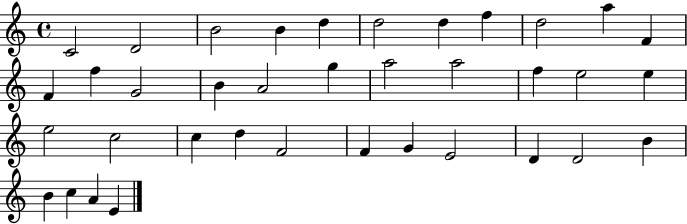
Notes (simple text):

C4/h D4/h B4/h B4/q D5/q D5/h D5/q F5/q D5/h A5/q F4/q F4/q F5/q G4/h B4/q A4/h G5/q A5/h A5/h F5/q E5/h E5/q E5/h C5/h C5/q D5/q F4/h F4/q G4/q E4/h D4/q D4/h B4/q B4/q C5/q A4/q E4/q